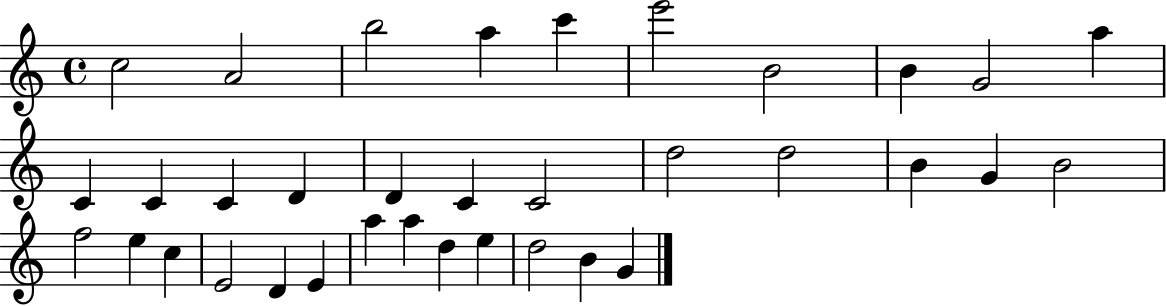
C5/h A4/h B5/h A5/q C6/q E6/h B4/h B4/q G4/h A5/q C4/q C4/q C4/q D4/q D4/q C4/q C4/h D5/h D5/h B4/q G4/q B4/h F5/h E5/q C5/q E4/h D4/q E4/q A5/q A5/q D5/q E5/q D5/h B4/q G4/q